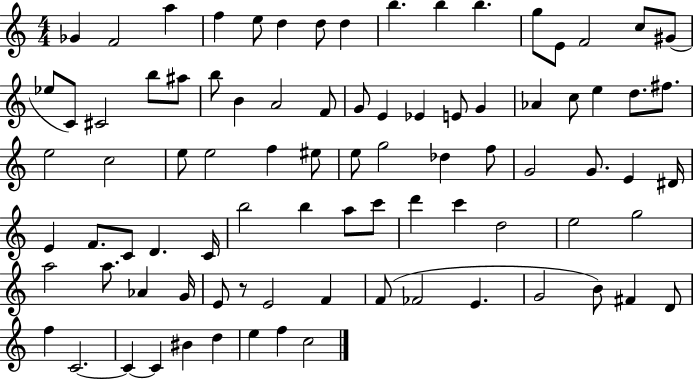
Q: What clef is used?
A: treble